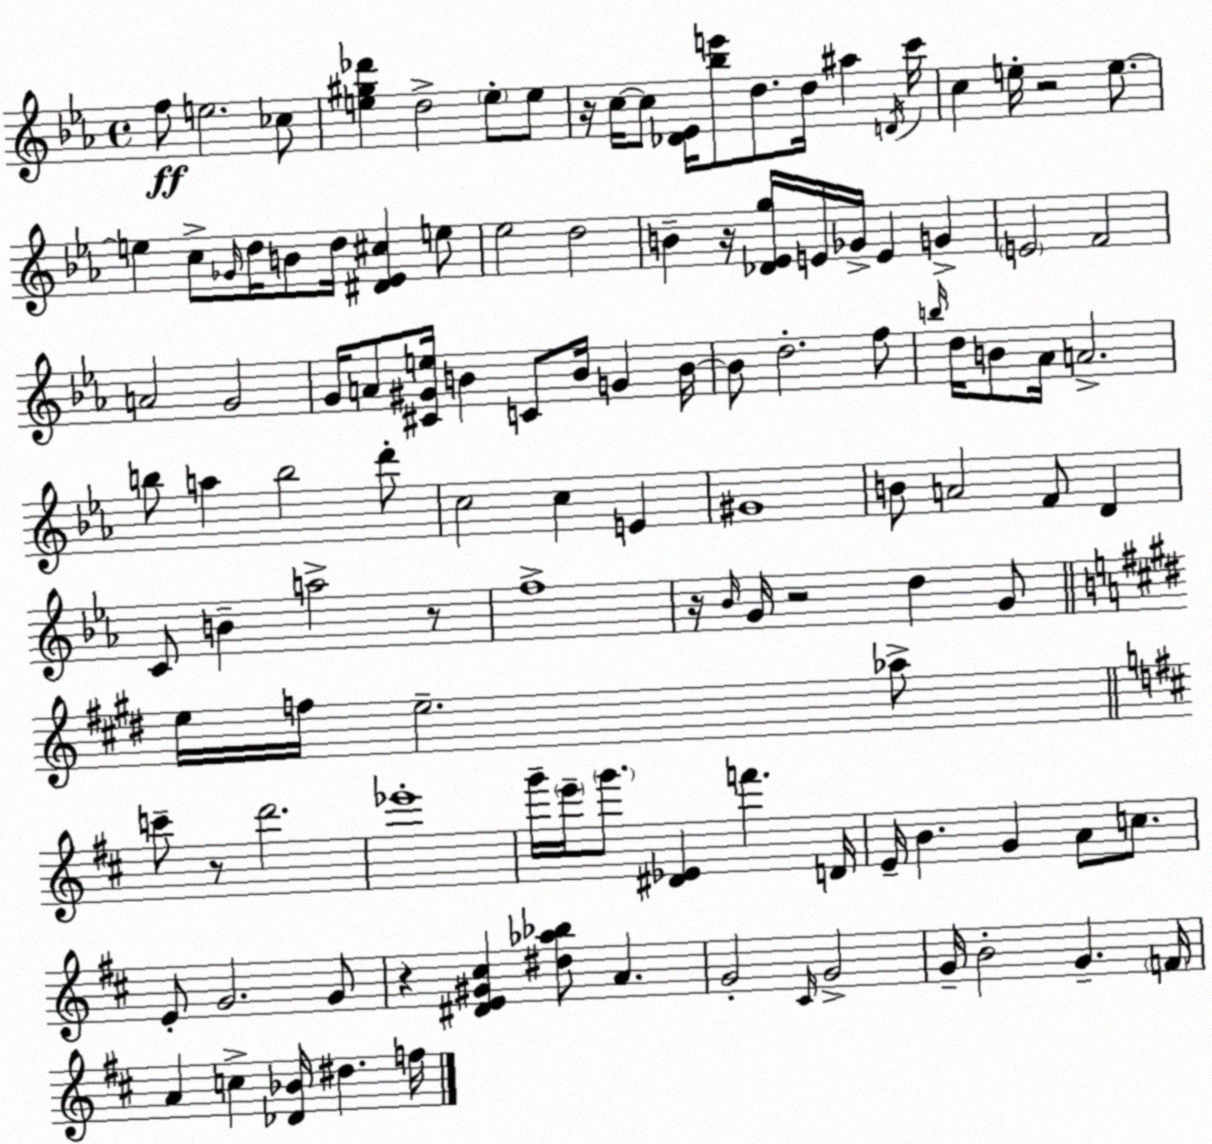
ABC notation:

X:1
T:
M:C
L:1/8
K:Cm
!ff!f =e6 _c | [=e^g_d']2 !accent!=d4 .=e =e | z/2 c/2- c [_DE]/2 [b=e'] =d3/2 =d/2 ^a2 {/=D/2} c'/2 | c2 .=e/2 z4 =e3/2- |
=e2 !accent!c {_G/2} d/2 =B d/2 [^D_E^c]2 =e | e4 d4 | !tenuto!=B2 z/2 [_DEg]/2 =E/2 !accent!_G/2 =E2 !accent!=G2 | =E4 F4 |
=A4 G4 | G/2 =A [^C^G=e]/2 =B2 =C =B/2 =G2 =B/2- | =B .d6 f | {=b/2} d/2 =B A/2 !accent!=A6 |
=b =a2 =b4 .d' | c4 c2 =E2 | ^G8 | =B =A4 F D2 |
C !tenuto!=B2 !accent!=a4 z | !accent!f8 | z/2 {B/2} G/2 z4 d2 G ||
K:E
e/2 =f/2 !tenuto!e6 !accent!_a ||
K:D
!tenuto!=c' z d'6 | ._e'8 | !tenuto!g'/2 !tenuto!e'/2 g'3/2 [^D_E]2 =f'3 =D/2 | !tenuto!E/2 B3 G2 A =c3/2 |
.E G6 G | z2 [^DE^Gc]2 [^d_a_b] =A3 | .G4 {C/2} !accent!G4 | !tenuto!G/2 .B4 !tenuto!G3 =F/2 |
A2 !accent!=c2 [_D_B]/2 ^d3 =f/2 |]